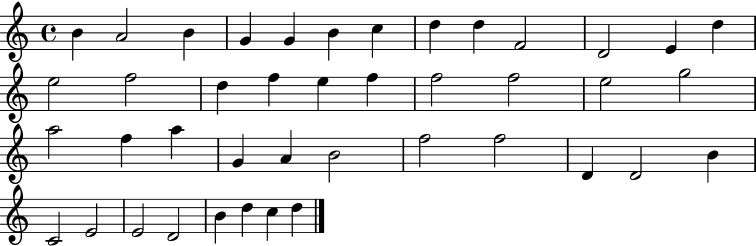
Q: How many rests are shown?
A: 0